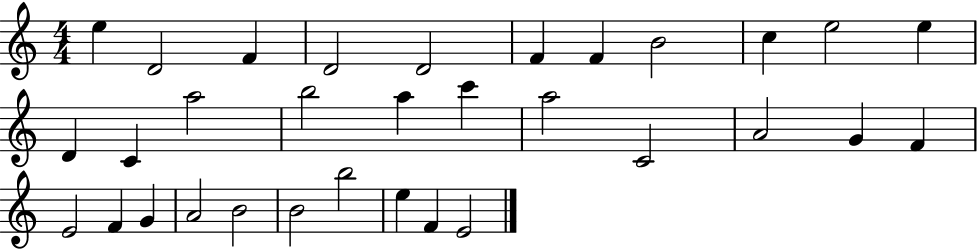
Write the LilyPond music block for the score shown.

{
  \clef treble
  \numericTimeSignature
  \time 4/4
  \key c \major
  e''4 d'2 f'4 | d'2 d'2 | f'4 f'4 b'2 | c''4 e''2 e''4 | \break d'4 c'4 a''2 | b''2 a''4 c'''4 | a''2 c'2 | a'2 g'4 f'4 | \break e'2 f'4 g'4 | a'2 b'2 | b'2 b''2 | e''4 f'4 e'2 | \break \bar "|."
}